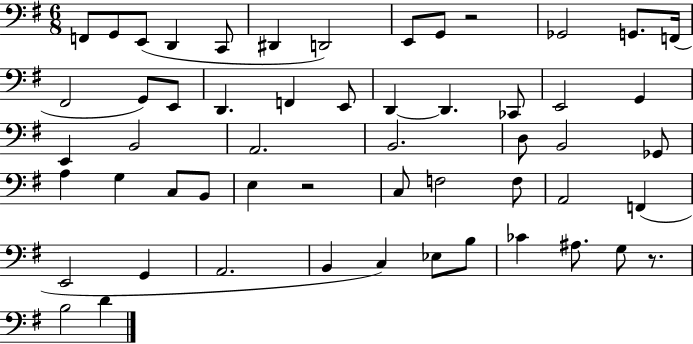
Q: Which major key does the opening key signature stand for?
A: G major